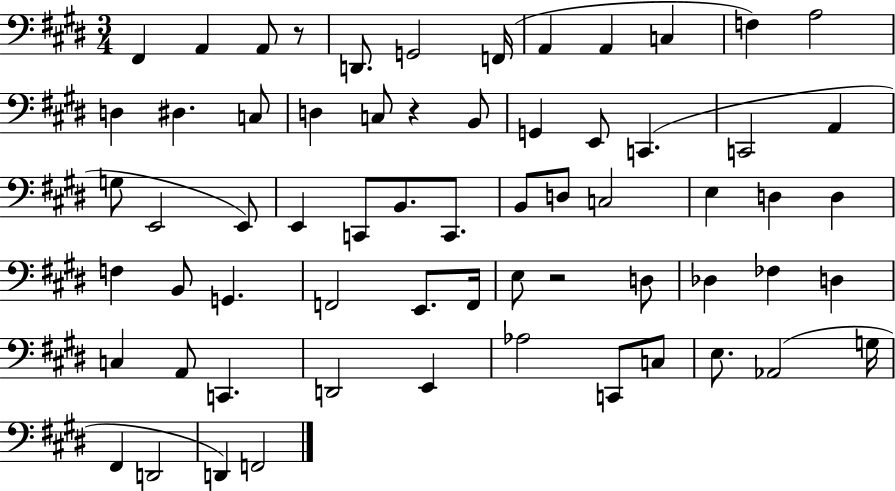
X:1
T:
M:3/4
L:1/8
K:E clef=bass
F,,2 A,,2 A,, z | =D,,3/2 =G,,4 (=F,,/2 | A,,2 A,,2 =C,2 | =F,2) A,4 |
=D,2 ^D,3 =C, | =D,2 =C, z2 B,, | =G,,2 E,, (=C,,3 | =C,,4 A,,2 |
=G, E,,4 E,,) | E,,2 =C,, B,,3/2 =C,,3/2 | B,, =D, =C,4 | E,2 =D,2 =D,2 |
=F,2 B,, =G,,3 | =F,,4 E,,3/2 =F,,/2 | E, z4 =D, | _D,2 _F,2 =D,2 |
=C,2 A,, =C,,3 | =D,,4 E,,2 | _A,4 =C,, =C, | E,3/2 (_A,,4 =G,/2 |
F,,2 =D,,4 | =D,,2) =F,,4 |]